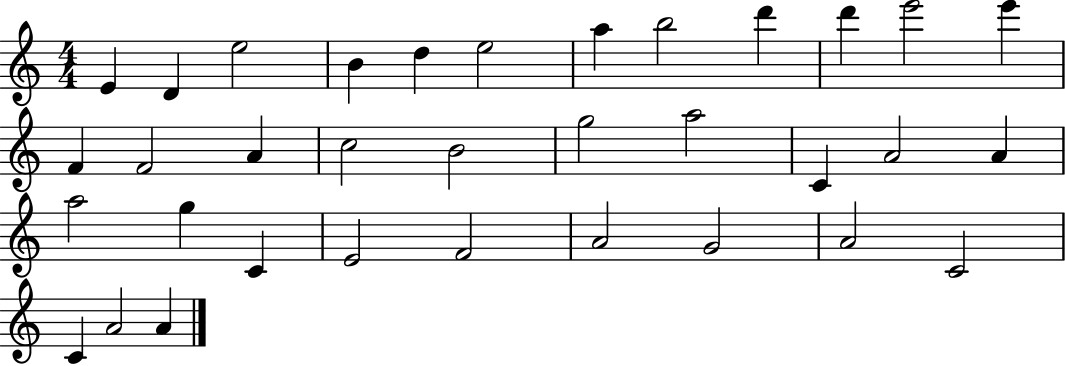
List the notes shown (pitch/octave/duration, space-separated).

E4/q D4/q E5/h B4/q D5/q E5/h A5/q B5/h D6/q D6/q E6/h E6/q F4/q F4/h A4/q C5/h B4/h G5/h A5/h C4/q A4/h A4/q A5/h G5/q C4/q E4/h F4/h A4/h G4/h A4/h C4/h C4/q A4/h A4/q